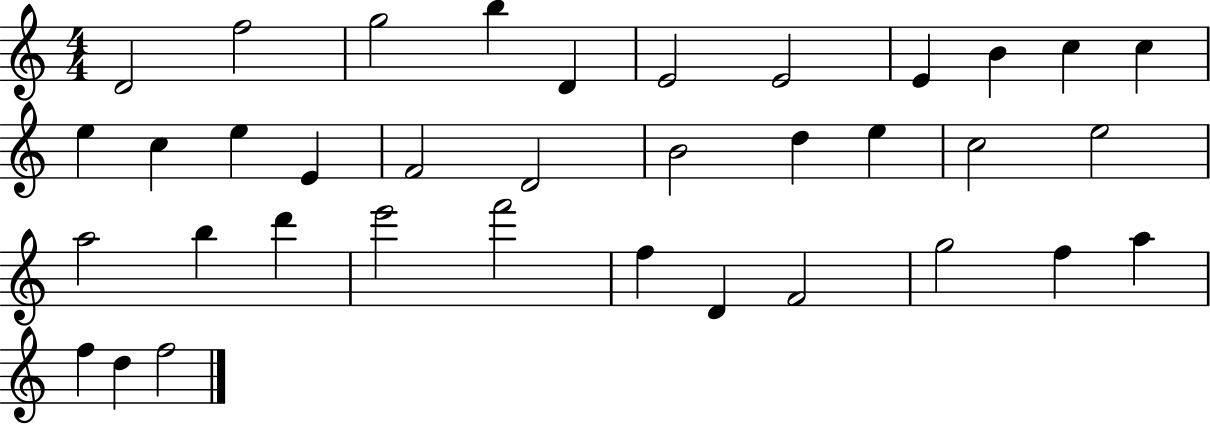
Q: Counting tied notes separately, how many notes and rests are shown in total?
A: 36